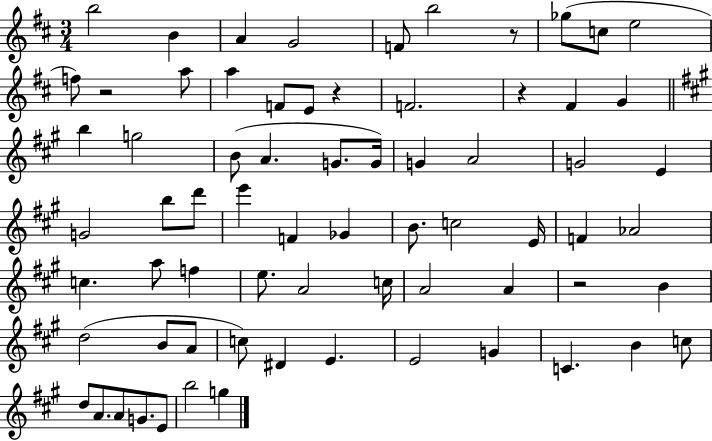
B5/h B4/q A4/q G4/h F4/e B5/h R/e Gb5/e C5/e E5/h F5/e R/h A5/e A5/q F4/e E4/e R/q F4/h. R/q F#4/q G4/q B5/q G5/h B4/e A4/q. G4/e. G4/s G4/q A4/h G4/h E4/q G4/h B5/e D6/e E6/q F4/q Gb4/q B4/e. C5/h E4/s F4/q Ab4/h C5/q. A5/e F5/q E5/e. A4/h C5/s A4/h A4/q R/h B4/q D5/h B4/e A4/e C5/e D#4/q E4/q. E4/h G4/q C4/q. B4/q C5/e D5/e A4/e. A4/e G4/e. E4/e B5/h G5/q